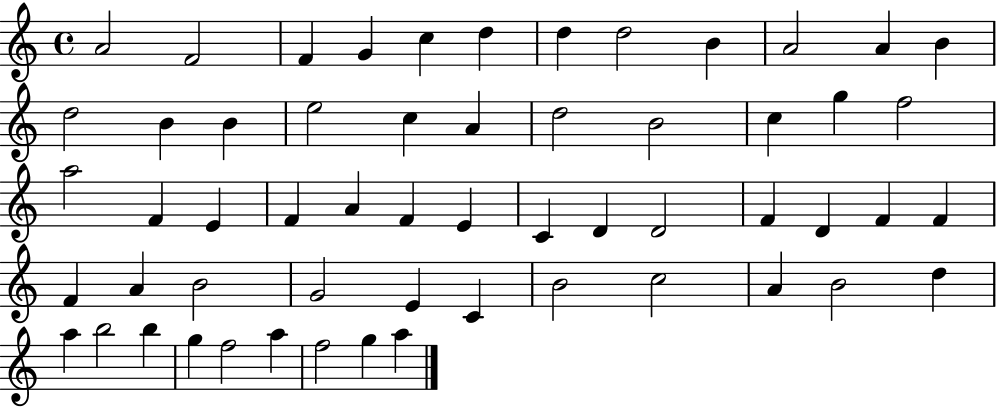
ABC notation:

X:1
T:
M:C
L:1/8
K:C
A4 F4 | F2 G2 c2 d2 | d2 d4 B2 | A4 A2 B2 |
d4 B2 B2 | e4 c2 A2 | d4 B4 | c2 g2 f4 |
a4 F2 E2 | F2 A2 F2 E2 | C2 D2 D4 | F2 D2 F2 F2 |
F2 A2 B4 | G4 E2 C2 | B4 c4 | A2 B4 d2 |
a2 b4 b2 | g2 f4 a2 | f4 g2 a2 |]